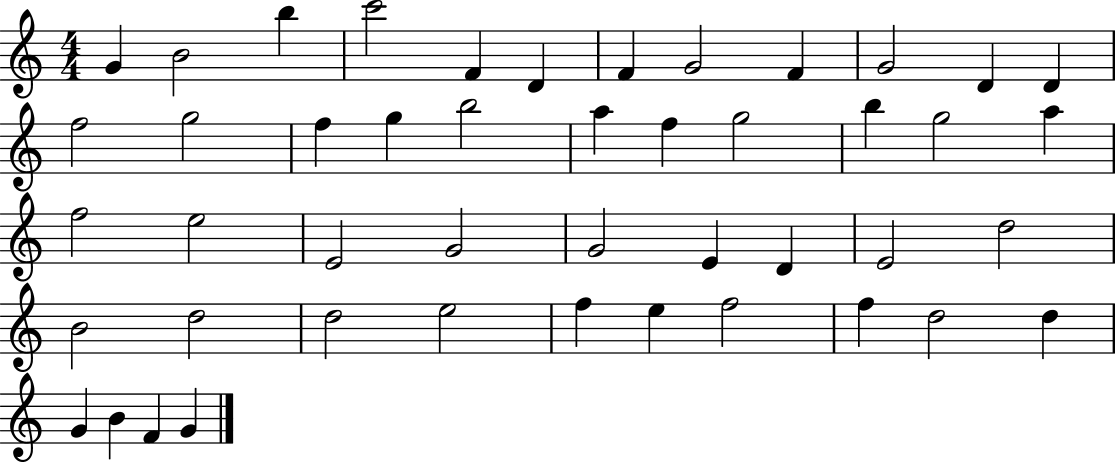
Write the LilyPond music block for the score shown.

{
  \clef treble
  \numericTimeSignature
  \time 4/4
  \key c \major
  g'4 b'2 b''4 | c'''2 f'4 d'4 | f'4 g'2 f'4 | g'2 d'4 d'4 | \break f''2 g''2 | f''4 g''4 b''2 | a''4 f''4 g''2 | b''4 g''2 a''4 | \break f''2 e''2 | e'2 g'2 | g'2 e'4 d'4 | e'2 d''2 | \break b'2 d''2 | d''2 e''2 | f''4 e''4 f''2 | f''4 d''2 d''4 | \break g'4 b'4 f'4 g'4 | \bar "|."
}